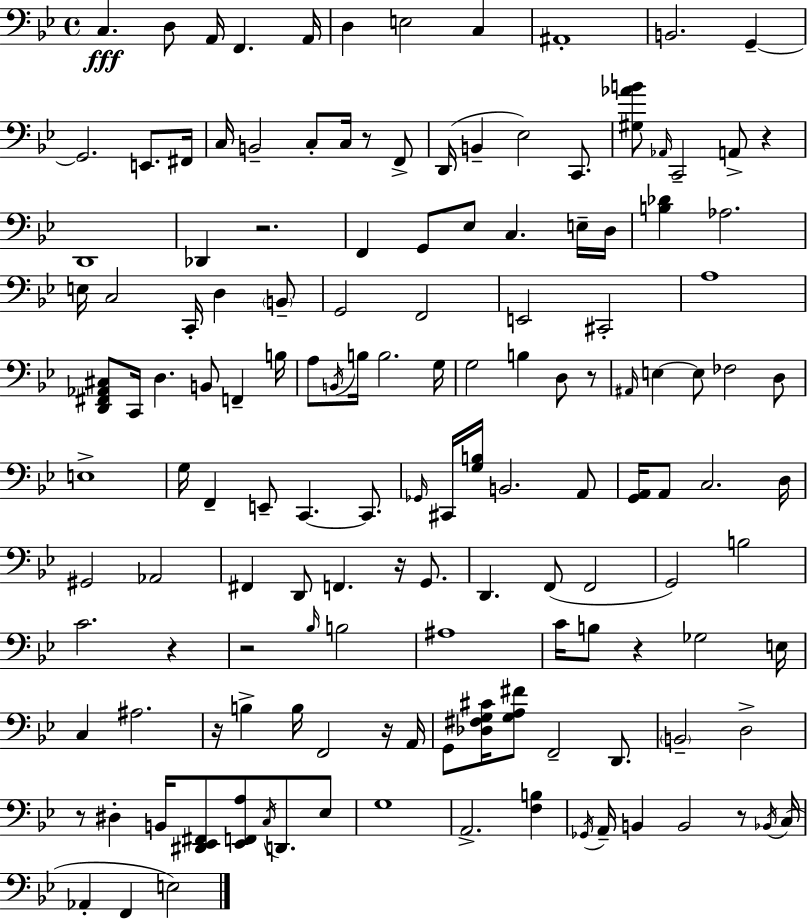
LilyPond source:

{
  \clef bass
  \time 4/4
  \defaultTimeSignature
  \key g \minor
  c4.\fff d8 a,16 f,4. a,16 | d4 e2 c4 | ais,1-. | b,2. g,4--~ | \break g,2. e,8. fis,16 | c16 b,2-- c8-. c16 r8 f,8-> | d,16( b,4-- ees2) c,8. | <gis aes' b'>8 \grace { aes,16 } c,2-- a,8-> r4 | \break d,1 | des,4 r2. | f,4 g,8 ees8 c4. e16-- d16 | <b des'>4 aes2. | \break e16 c2 c,16-. d4 \parenthesize b,8-- | g,2 f,2 | e,2 cis,2-. | a1 | \break <d, fis, aes, cis>8 c,16 d4. b,8 f,4-- b16 | a8 \acciaccatura { b,16 } b16 b2. g16 | g2 b4 d8 r8 | \grace { ais,16 } e4~ e8 fes2 d8 | \break e1-> | g16 f,4-- e,8-- c,4.~ c,8. | \grace { ges,16 } cis,16 <g b>16 b,2. a,8 | <g, a,>16 a,8 c2. d16 | \break gis,2 aes,2 | fis,4 d,8 f,4. r16 g,8. | d,4. f,8( f,2 | g,2) b2 | \break c'2. r4 | r2 \grace { bes16 } b2 | ais1 | c'16 b8 r4 ges2 e16 | \break c4 ais2. | r16 b4-> b16 f,2 r16 a,16 | g,8 <des fis g cis'>16 <g a fis'>8 f,2-- d,8. | \parenthesize b,2-- d2-> | \break r8 dis4-. b,16 <dis, ees, fis,>8 <ees, f, a>8 \acciaccatura { c16 } d,8. ees8 | g1 | a,2.-> <f b>4 | \acciaccatura { ges,16 } a,16-- b,4 b,2 r8 \acciaccatura { bes,16 }( c16 | \break aes,4-. f,4 e2) | \bar "|."
}